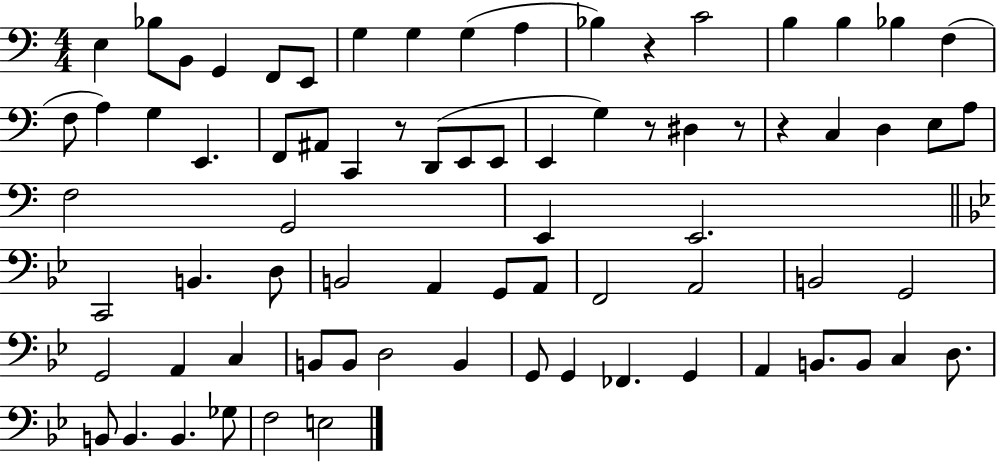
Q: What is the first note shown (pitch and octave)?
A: E3